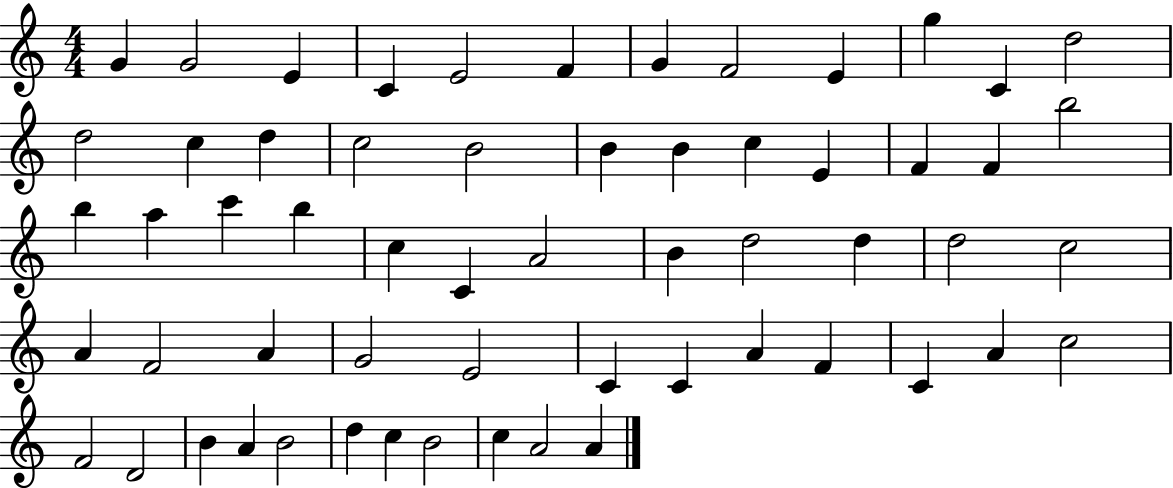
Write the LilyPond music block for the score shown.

{
  \clef treble
  \numericTimeSignature
  \time 4/4
  \key c \major
  g'4 g'2 e'4 | c'4 e'2 f'4 | g'4 f'2 e'4 | g''4 c'4 d''2 | \break d''2 c''4 d''4 | c''2 b'2 | b'4 b'4 c''4 e'4 | f'4 f'4 b''2 | \break b''4 a''4 c'''4 b''4 | c''4 c'4 a'2 | b'4 d''2 d''4 | d''2 c''2 | \break a'4 f'2 a'4 | g'2 e'2 | c'4 c'4 a'4 f'4 | c'4 a'4 c''2 | \break f'2 d'2 | b'4 a'4 b'2 | d''4 c''4 b'2 | c''4 a'2 a'4 | \break \bar "|."
}